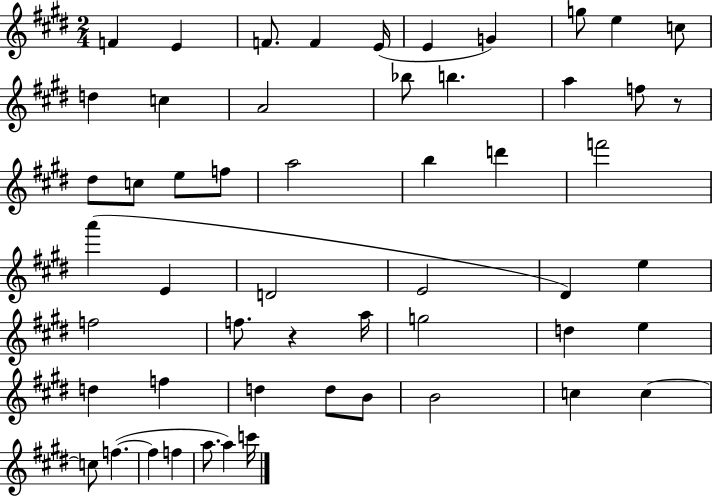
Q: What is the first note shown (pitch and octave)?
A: F4